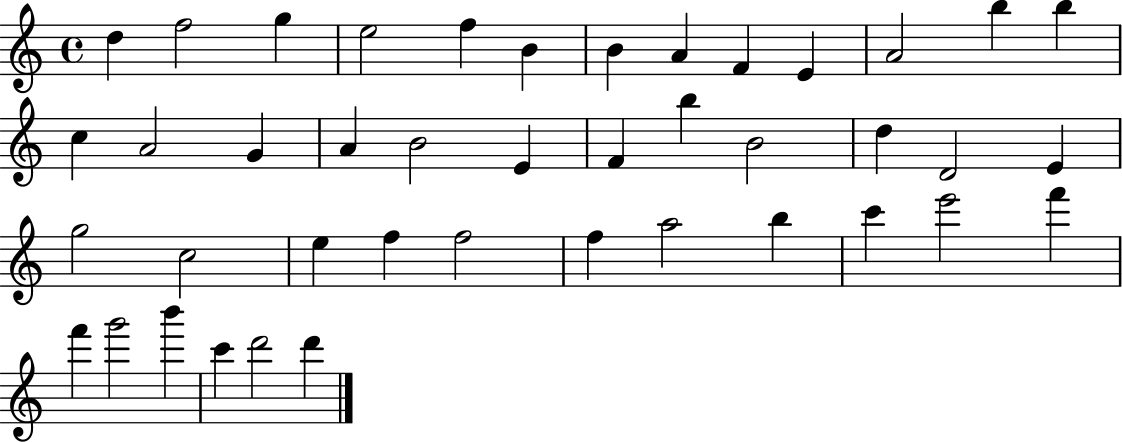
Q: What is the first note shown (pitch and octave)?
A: D5